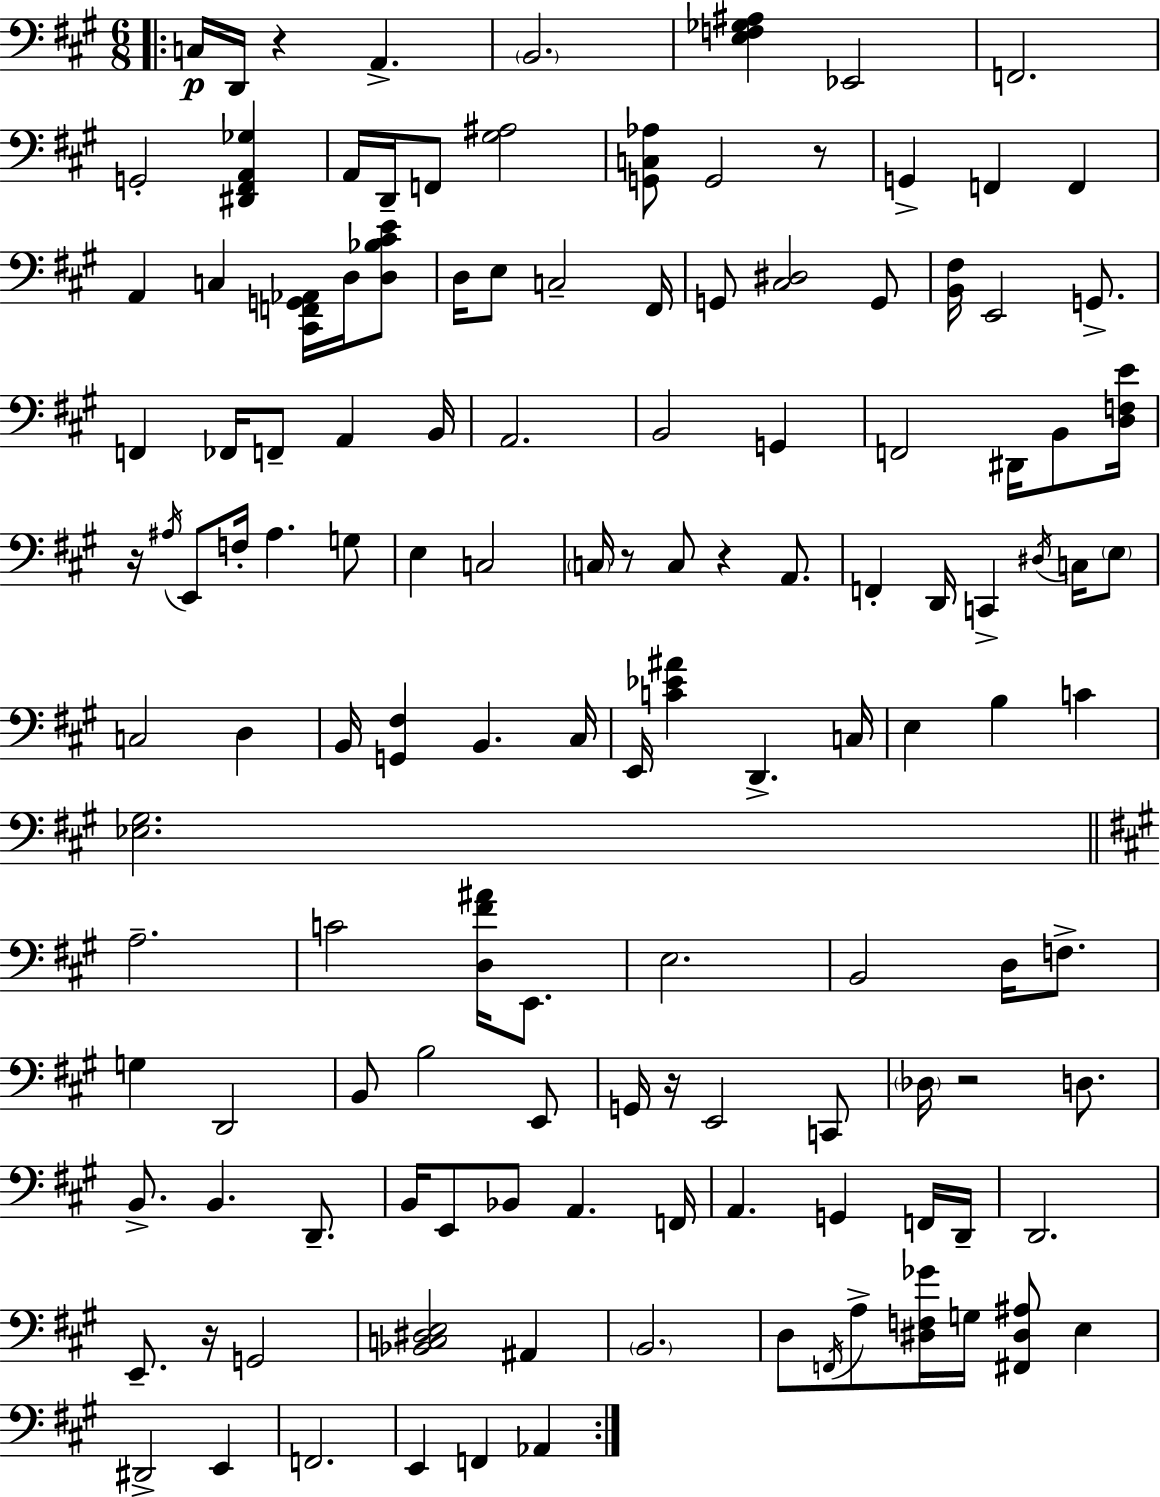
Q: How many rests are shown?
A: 8